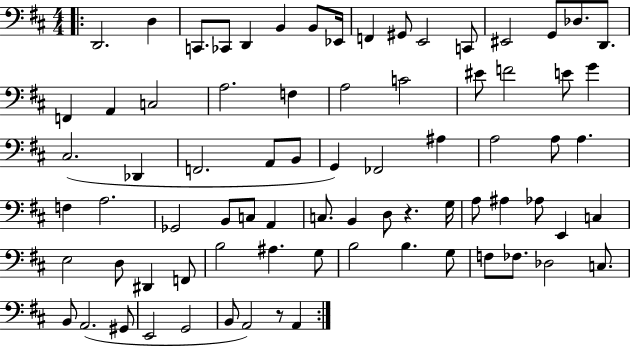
{
  \clef bass
  \numericTimeSignature
  \time 4/4
  \key d \major
  \repeat volta 2 { \bar ".|:" d,2. d4 | c,8. ces,8 d,4 b,4 b,8 ees,16 | f,4 gis,8 e,2 c,8 | eis,2 g,8 des8. d,8. | \break f,4 a,4 c2 | a2. f4 | a2 c'2 | eis'8 f'2 e'8 g'4 | \break cis2.( des,4 | f,2. a,8 b,8 | g,4) fes,2 ais4 | a2 a8 a4. | \break f4 a2. | ges,2 b,8 c8 a,4 | c8. b,4 d8 r4. g16 | a8 ais4 aes8 e,4 c4 | \break e2 d8 dis,4 f,8 | b2 ais4. g8 | b2 b4. g8 | f8 fes8. des2 c8. | \break b,8 a,2.( gis,8 | e,2 g,2 | b,8 a,2) r8 a,4 | }
}